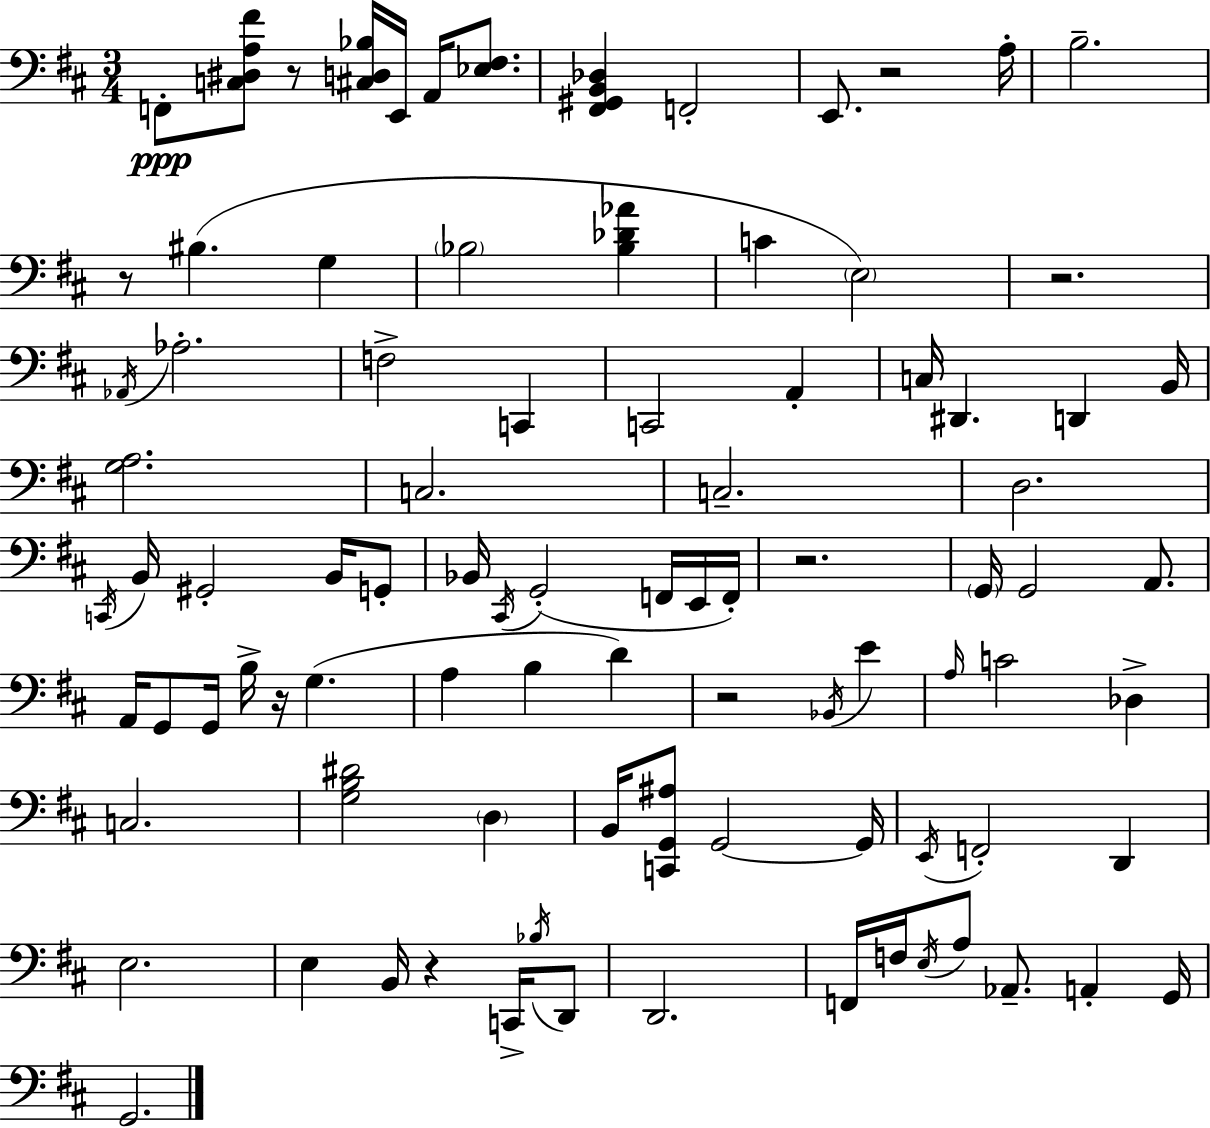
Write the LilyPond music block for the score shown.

{
  \clef bass
  \numericTimeSignature
  \time 3/4
  \key d \major
  f,8-.\ppp <c dis a fis'>8 r8 <cis d bes>16 e,16 a,16 <ees fis>8. | <fis, gis, b, des>4 f,2-. | e,8. r2 a16-. | b2.-- | \break r8 bis4.( g4 | \parenthesize bes2 <bes des' aes'>4 | c'4 \parenthesize e2) | r2. | \break \acciaccatura { aes,16 } aes2.-. | f2-> c,4 | c,2 a,4-. | c16 dis,4. d,4 b,16 | \break <g a>2. | c2. | c2.-- | d2. | \break \acciaccatura { c,16 } b,16 gis,2-. b,16 g,8-. | bes,16 \acciaccatura { cis,16 }( g,2-. f,16 e,16 f,16-.) | r2. | \parenthesize g,16 g,2 a,8. | \break a,16 g,8 g,16 b16-> r16 g4.( | a4 b4 d'4) | r2 \acciaccatura { bes,16 } e'4 | \grace { a16 } c'2 des4-> | \break c2. | <g b dis'>2 \parenthesize d4 | b,16 <c, g, ais>8 g,2~ g,16 | \acciaccatura { e,16 } f,2-. d,4 | \break e2. | e4 b,16 r4 c,16-> \acciaccatura { bes16 } d,8 | d,2. | f,16 f16 \acciaccatura { e16 } a8 aes,8.-- a,4-. g,16 | \break g,2. | \bar "|."
}